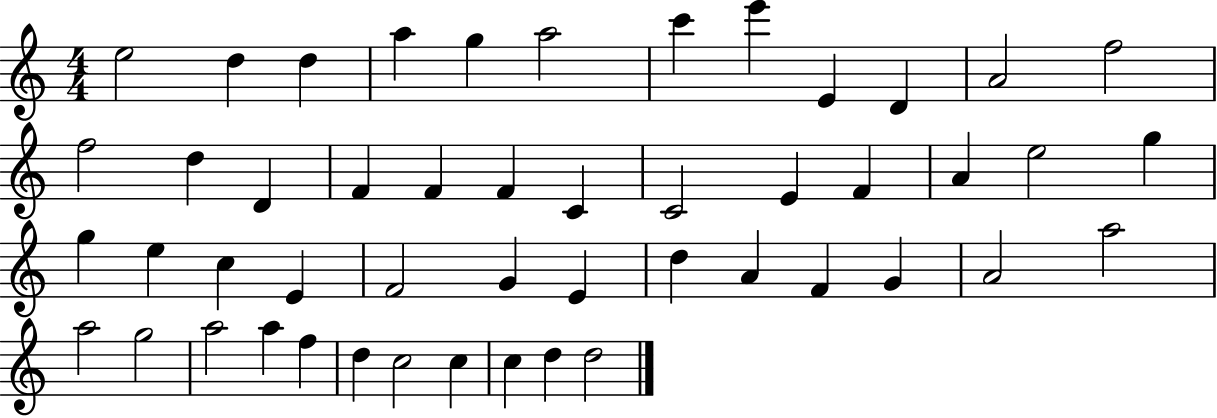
{
  \clef treble
  \numericTimeSignature
  \time 4/4
  \key c \major
  e''2 d''4 d''4 | a''4 g''4 a''2 | c'''4 e'''4 e'4 d'4 | a'2 f''2 | \break f''2 d''4 d'4 | f'4 f'4 f'4 c'4 | c'2 e'4 f'4 | a'4 e''2 g''4 | \break g''4 e''4 c''4 e'4 | f'2 g'4 e'4 | d''4 a'4 f'4 g'4 | a'2 a''2 | \break a''2 g''2 | a''2 a''4 f''4 | d''4 c''2 c''4 | c''4 d''4 d''2 | \break \bar "|."
}